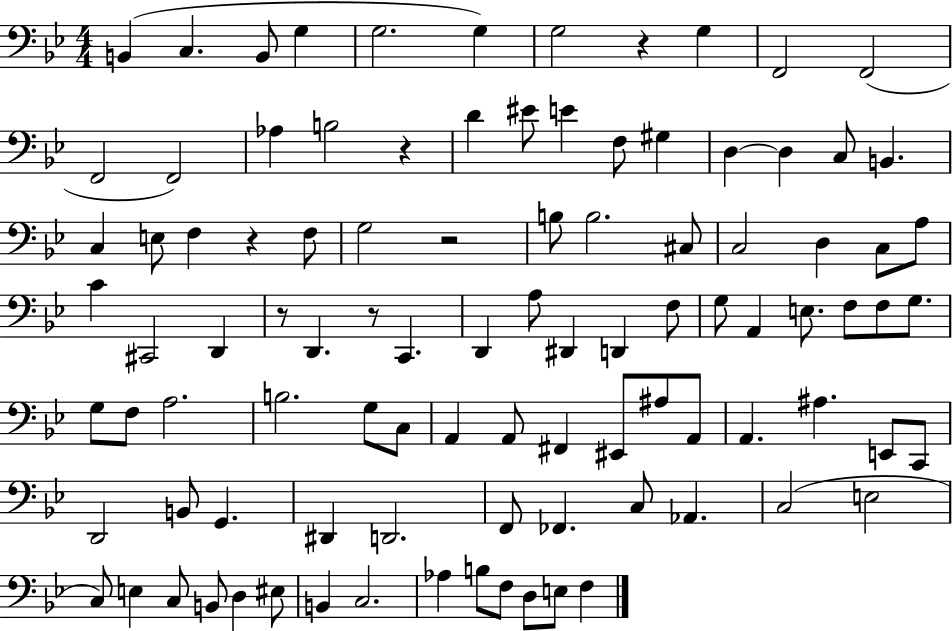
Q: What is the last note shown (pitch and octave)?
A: F3